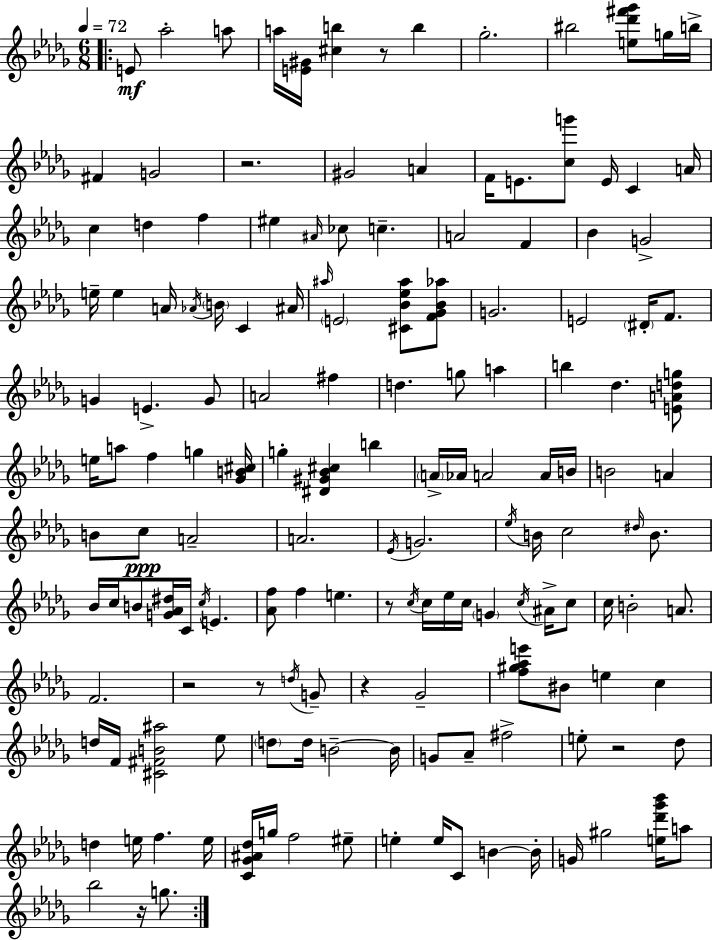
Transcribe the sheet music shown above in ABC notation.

X:1
T:
M:6/8
L:1/8
Q:1/4=72
K:Bbm
|: !mf!=E .a4 =a | =a/2 [=E^G]/2 [^c=b]2 z =b2 | .g6 | ^b4 [=ed'^f'g'] =g/2 !accent!=b/2 |
^F2 =G4 | z6 | ^G4 =A2 | F/2 =E3/2 [c=g'] =E/2 C2 =A/2 |
c2 =d2 f2 | ^e2 {^A/2} _c !tenuto!=c3 | =A4 F2 | B2 !accent!=G4 |
!tenuto!=e/2 =e2 =A/2 {/_A/2} =B/2 C2 ^A/2 | {^a/2} =E4 [^CB_e^a] [FGB_a] | =G6 | =E4 .^D/2 F3/2 |
=G2 !accent!=E3 =G | =A4 ^f2 | =d3 =g =a2 | =b2 d3 [=E=A=d=g] |
=e/2 =a f2 =g2 [_G=B^c]/2 | .=g2 [^D^GB^c]2 =b2 | !accent!=A/2 _A/2 =A4 =A/2 =B/2 | =B4 =A2 |
=B !ppp!c !tenuto!=A4 | =A6 | {/E/2} =G6 | {/e/2} =B/2 c4 {^d/2} =B3/2 |
B/2 c/2 =B [=GA^d]/2 C/2 {/c/2} =E3 | [Af] f2 =e3 | z {/c/2} c/2 e/2 c/2 =G2 {/c/2} !accent!^A/2 c | c/2 .=B4 =A3/2 |
F6 | z4 z {/=d/2} !tenuto!=G | z2 !tenuto!G4 | [f^ga=e'] ^B =e2 c2 |
=d/2 F/2 [^C^F=B^a]4 e | =d =d/2 !tenuto!=B4- =B/2 | =G !tenuto!A !accent!^f4 | .=e z4 d |
=d2 =e/2 f3 =e/2 | [CG^Ad]/2 =g/2 f4 !tenuto!^e | .=e2 =e/2 C =B2- .=B/2 | =G/2 ^g4 [=ed'_g'b']/2 =a |
b4 z/2 =g3/2 :|